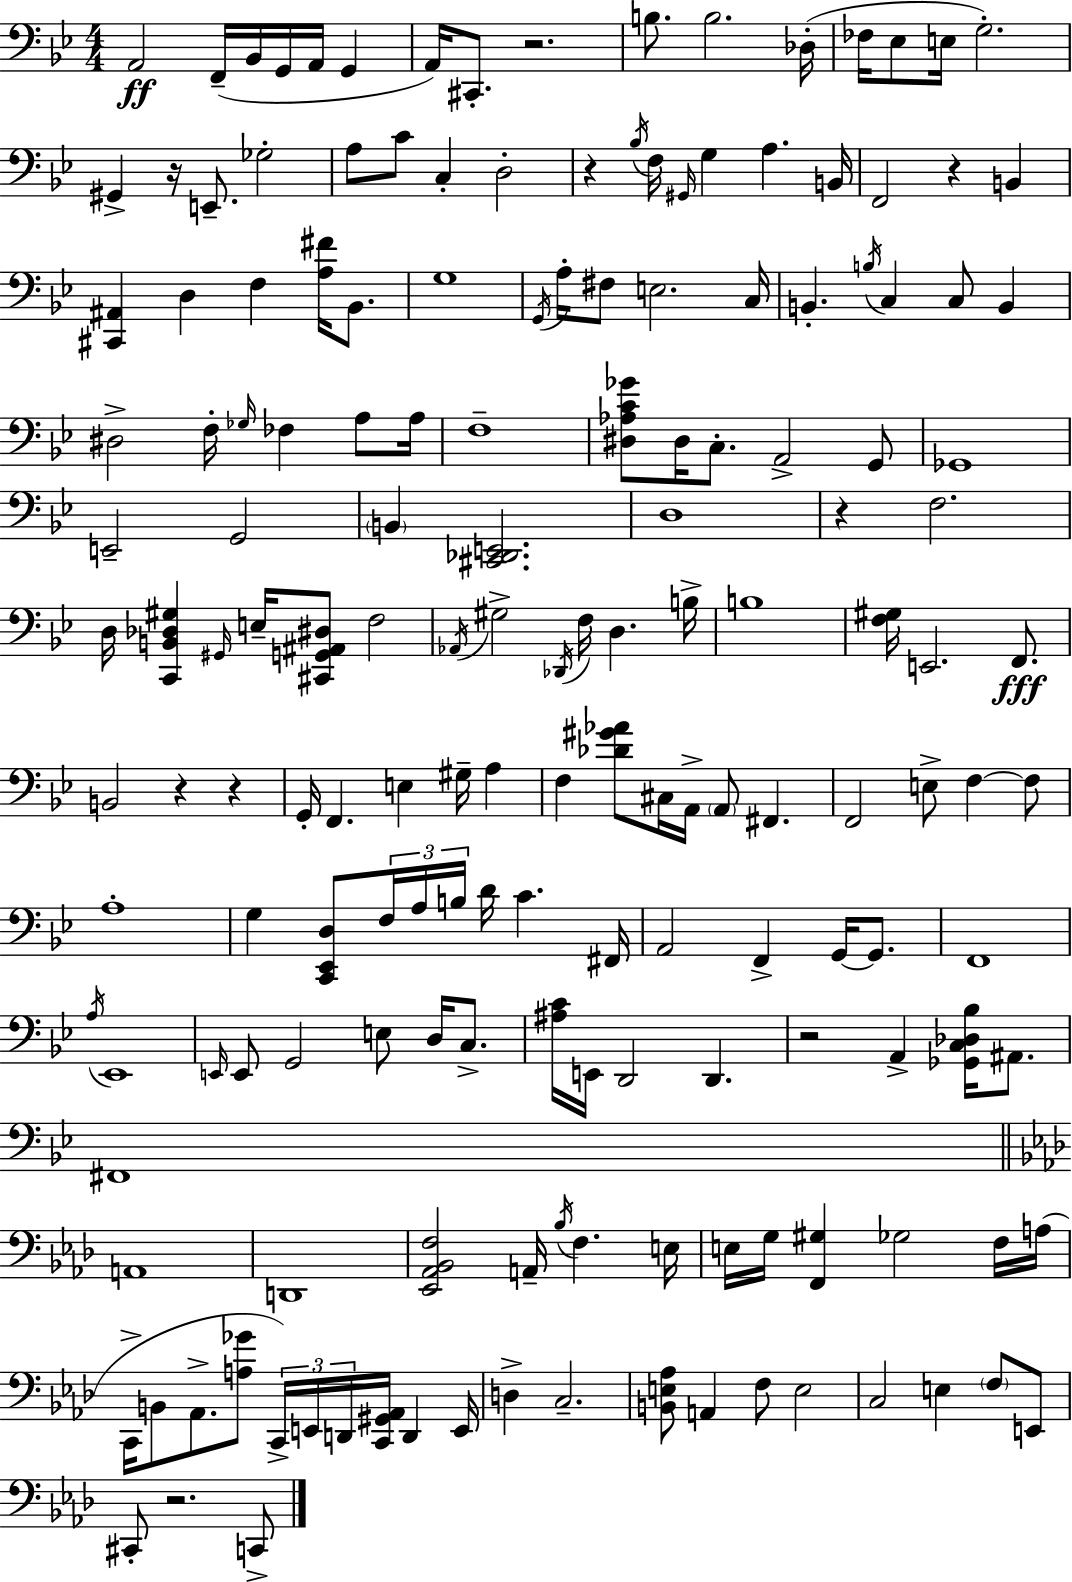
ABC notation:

X:1
T:
M:4/4
L:1/8
K:Bb clef=bass
!ff!A,,4 (!tenuto!F,,/2 B,,/2 G,,/2 A,,/2 G,,2 | A,,/2) .^C,,3/2 z6 | =B,3/2 =B,6 (._D,/2 | _F,/2 E, =E,/2 .G,6) |
!accent!^G,,2 z/2 !tenuto!=E,,3/2 ._G,4 | A, C .C,2 .D,4 | z2 {/B,/2} F,/2 {^G,,/2} =G,2 A,3 =B,,/2 | F,,4 z2 =B,,2 |
[^C,,^A,,]2 D,2 F,2 [=A,^F]/2 B,,3/2 | G,8 | {/G,,/2} .A,/2 ^F, =E,6 C,/2 | .=B,,3 {/=B,/2} C,2 C, =B,,2 |
!accent!^D,4 .F,/2 {_G,/2} _F,2 A, A,/2 | !tenuto!F,8 | [^D,_A,C_G] ^D,/2 .C,3/2 !accent!=A,,4 =G,, | _G,,8 |
!tenuto!=E,,4 G,,4 | =B,,2 [^C,,_D,,=E,,]6 | D,8 | z2 F,6 |
D,/2 [C,,=B,,_D,^G,]2 {^G,,/2} !tenuto!=E,/2 [^C,,=G,,^A,,^D,] F,4 | {/_A,,/2} !accent!^G,4 {/_D,,/2} F,/2 =D,3 !accent!=B,/2 | =B,8 | [F,^G,]/2 =E,,6 !fff!F,,3/2 |
=B,,4 z2 z2 | .G,,/2 F,,3 =E,2 !tenuto!^G,/2 A,2 | F,2 [_D^G_A] ^C,/2 !accent!=A,,/2 =A,, ^F,,3 | F,,4 !accent!=E, F,2- F, |
.A,8 | G,2 [C,,E,,D,] (3F,/2 A,/2 =B,/2 D/2 C3 ^F,,/2 | A,,4 !accent!F,,2 G,,/2- G,,3/2 | F,,8 |
{/A,/2} E,,8 | {=E,,/2} =E,, G,,4 =E, D,/2 !accent!C,3/2 | [^A,C]/2 =E,,/2 D,,4 D,,3 | z4 !accent!A,,2 [_G,,C,_D,B,]/2 ^A,,3/2 |
^F,,8 ||
K:Ab clef=bass
=A,,8 | =D,,8 | [E,,A,,B,,F,]4 !tenuto!=A,,/2 {/B,/2} F,3 =E,/2 | =E,/2 G,/2 [F,,^G,]2 _G,4 F,/2 (=A,/2 |
!accent!C,,/2 =B,, !accent!A,,3/2 [=A,_G] (3!accent!C,,/2) =E,,/2 =D,,/2 [C,,^G,,_A,,]/2 =D,,2 =E,,/2 | !accent!=D,2 !tenuto!C,6 | [=B,,=E,A,] =A,,2 F, =E,4 | C,4 =E,2 F, =E,, |
.^C,, z6 !accent!=C,, |]